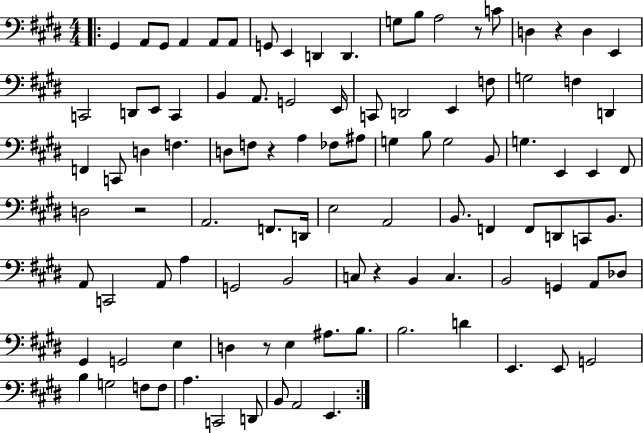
G#2/q A2/e G#2/e A2/q A2/e A2/e G2/e E2/q D2/q D2/q. G3/e B3/e A3/h R/e C4/e D3/q R/q D3/q E2/q C2/h D2/e E2/e C2/q B2/q A2/e. G2/h E2/s C2/e D2/h E2/q F3/e G3/h F3/q D2/q F2/q C2/e D3/q F3/q. D3/e F3/e R/q A3/q Fb3/e A#3/e G3/q B3/e G3/h B2/e G3/q. E2/q E2/q F#2/e D3/h R/h A2/h. F2/e. D2/s E3/h A2/h B2/e. F2/q F2/e D2/e C2/e B2/e. A2/e C2/h A2/e A3/q G2/h B2/h C3/e R/q B2/q C3/q. B2/h G2/q A2/e Db3/e G#2/q G2/h E3/q D3/q R/e E3/q A#3/e. B3/e. B3/h. D4/q E2/q. E2/e G2/h B3/q G3/h F3/e F3/e A3/q. C2/h D2/e B2/e A2/h E2/q.